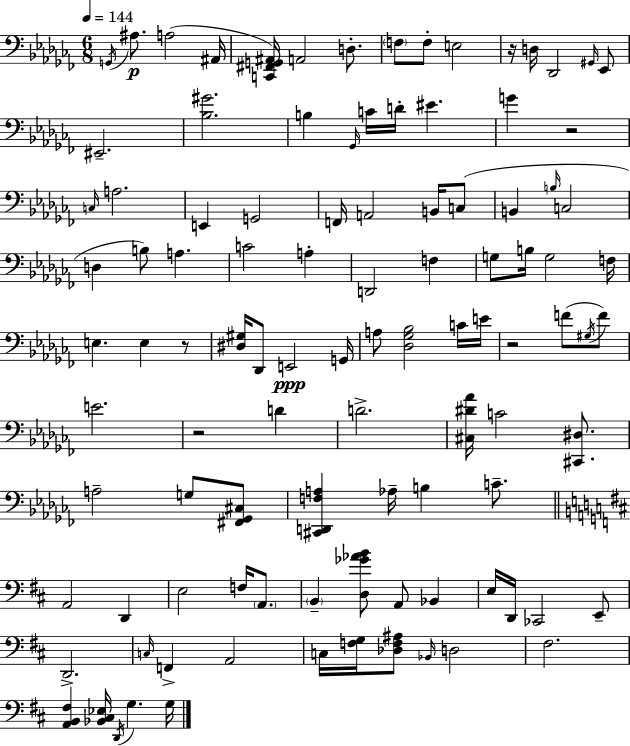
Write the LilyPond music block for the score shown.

{
  \clef bass
  \numericTimeSignature
  \time 6/8
  \key aes \minor
  \tempo 4 = 144
  \acciaccatura { g,16 }\p ais8. a2( ais,16 | <c, fis, g, ais,>16) a,2 d8.-. | \parenthesize f8 f8-. e2 | r16 d16 des,2 \grace { gis,16 } ees,8 | \break eis,2.-- | <bes gis'>2. | b4 \grace { ges,16 } c'16 d'16-. eis'4. | g'4 r2 | \break \grace { c16 } a2. | e,4 g,2 | f,16 a,2 b,16 c8( | b,4 \grace { b16 } c2 | \break d4 b8) a4. | c'2 a4-. | d,2 f4 | g8 b16 g2 f16 | \break e4. e4 r8 | <dis gis>16 des,8 e,2\ppp g,16 | a8 <des ges bes>2 c'16 e'16 | r2 f'8( \acciaccatura { gis16 } f'8) | \break e'2. | r2 d'4 | d'2.-> | <cis dis' aes'>16 c'2 <cis, dis>8. | \break a2-- g8 <fis, ges, cis>8 | <cis, d, f a>4 aes16-- b4 c'8.-- | \bar "||" \break \key d \major a,2 d,4 | e2 f16 \parenthesize a,8. | \parenthesize b,4-- <d ges' aes' b'>8 a,8 bes,4 | e16 d,16 ces,2 e,8-- | \break d,2.-> | \grace { c16 } f,4-> a,2 | c16 <f g>16 <des f ais>8 \grace { bes,16 } d2 | fis2. | \break <a, b, fis>4 <bes, cis ees>16 \acciaccatura { d,16 } g4. g16 | \bar "|."
}